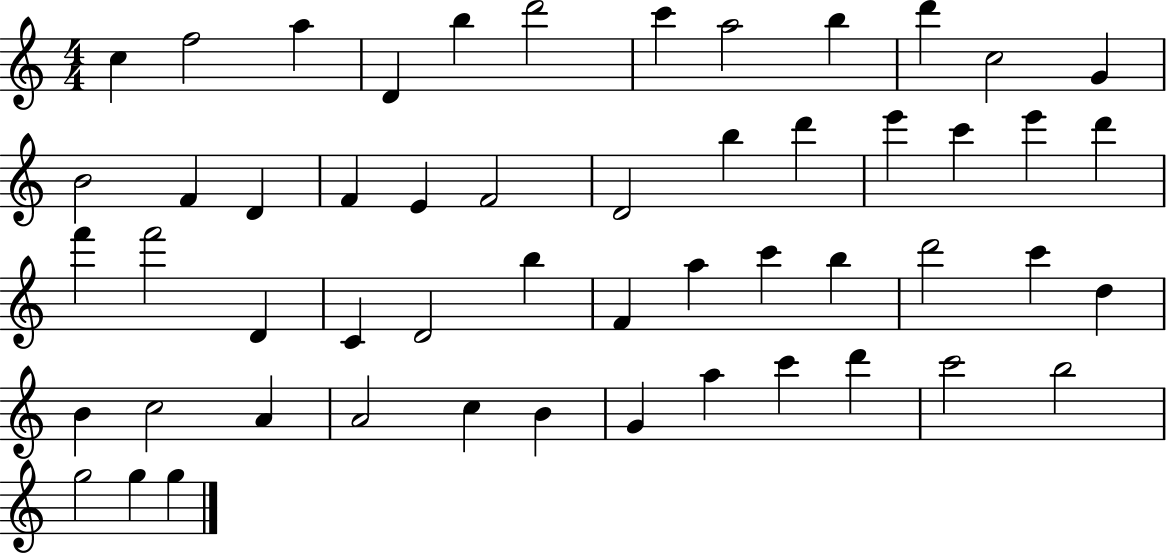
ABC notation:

X:1
T:
M:4/4
L:1/8
K:C
c2 f4 a2 | D2 b2 d'4 | c'2 a4 b2 | d'2 c4 G2 |
B4 F2 D2 | F2 E2 F4 | D4 b2 d'2 | e'2 c'2 e'2 d'2 |
f'2 f'4 D2 | C2 D4 b2 | F2 a2 c'2 b2 | d'4 c'2 d2 |
B2 c4 A2 | A4 c2 B2 | G2 a2 c'2 d'2 | c'4 b4 |
g4 g2 g2 |]